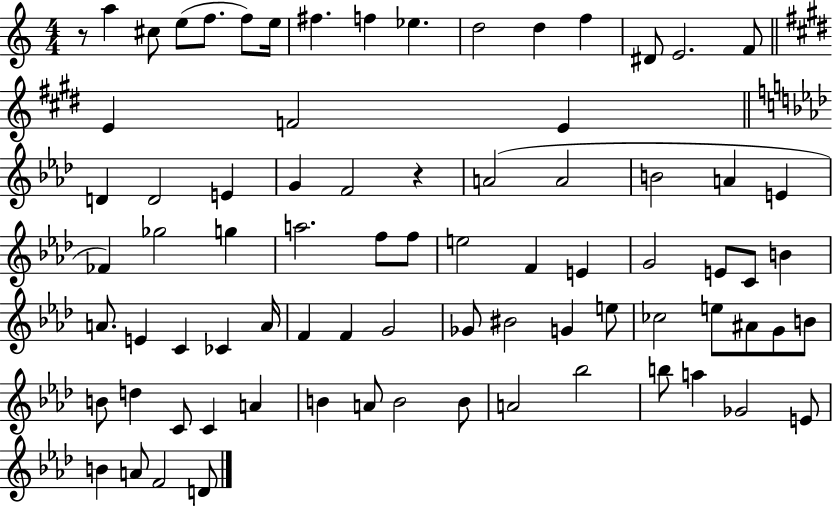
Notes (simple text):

R/e A5/q C#5/e E5/e F5/e. F5/e E5/s F#5/q. F5/q Eb5/q. D5/h D5/q F5/q D#4/e E4/h. F4/e E4/q F4/h E4/q D4/q D4/h E4/q G4/q F4/h R/q A4/h A4/h B4/h A4/q E4/q Fb4/q Gb5/h G5/q A5/h. F5/e F5/e E5/h F4/q E4/q G4/h E4/e C4/e B4/q A4/e. E4/q C4/q Cb4/q A4/s F4/q F4/q G4/h Gb4/e B#4/h G4/q E5/e Cb5/h E5/e A#4/e G4/e B4/e B4/e D5/q C4/e C4/q A4/q B4/q A4/e B4/h B4/e A4/h Bb5/h B5/e A5/q Gb4/h E4/e B4/q A4/e F4/h D4/e